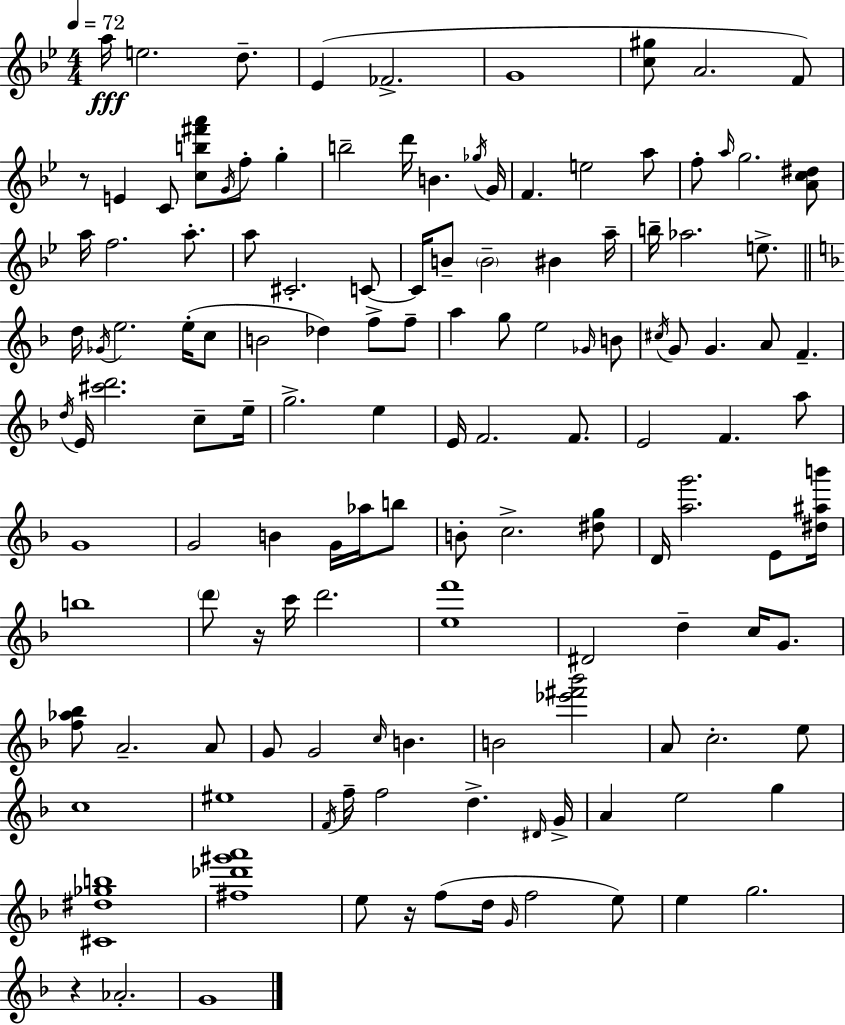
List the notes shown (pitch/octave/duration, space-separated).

A5/s E5/h. D5/e. Eb4/q Fb4/h. G4/w [C5,G#5]/e A4/h. F4/e R/e E4/q C4/e [C5,B5,F#6,A6]/e {G4/s} F5/e G5/q B5/h D6/s B4/q. {Gb5/s} G4/s F4/q. E5/h A5/e F5/e {A5/s} G5/h. [A4,C5,D#5]/e A5/s F5/h. A5/e. A5/e C#4/h. C4/e C4/s B4/e B4/h B#4/q A5/s B5/s Ab5/h. E5/e. D5/s {Gb4/s} E5/h. E5/s C5/e B4/h Db5/q F5/e F5/e A5/q G5/e E5/h {Gb4/s} B4/e {C#5/s} G4/e G4/q. A4/e F4/q. {D5/s} E4/s [C#6,D6]/h. C5/e E5/s G5/h. E5/q E4/s F4/h. F4/e. E4/h F4/q. A5/e G4/w G4/h B4/q G4/s Ab5/s B5/e B4/e C5/h. [D#5,G5]/e D4/s [A5,G6]/h. E4/e [D#5,A#5,B6]/s B5/w D6/e R/s C6/s D6/h. [E5,F6]/w D#4/h D5/q C5/s G4/e. [F5,Ab5,Bb5]/e A4/h. A4/e G4/e G4/h {C5/s} B4/q. B4/h [Eb6,F#6,Bb6]/h A4/e C5/h. E5/e C5/w E#5/w {F4/s} F5/s F5/h D5/q. {D#4/s} G4/s A4/q E5/h G5/q [C#4,D#5,Gb5,B5]/w [F#5,Db6,G#6,A6]/w E5/e R/s F5/e D5/s {G4/s} F5/h E5/e E5/q G5/h. R/q Ab4/h. G4/w